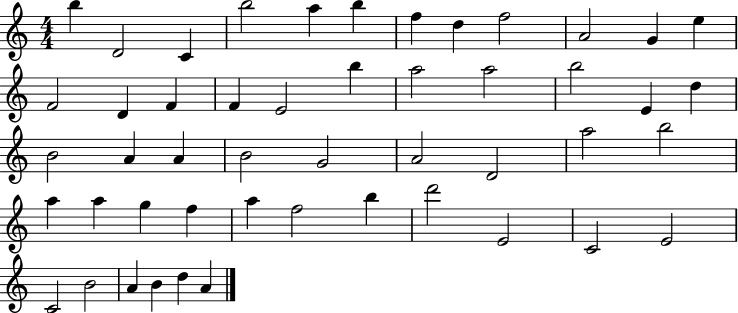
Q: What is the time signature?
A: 4/4